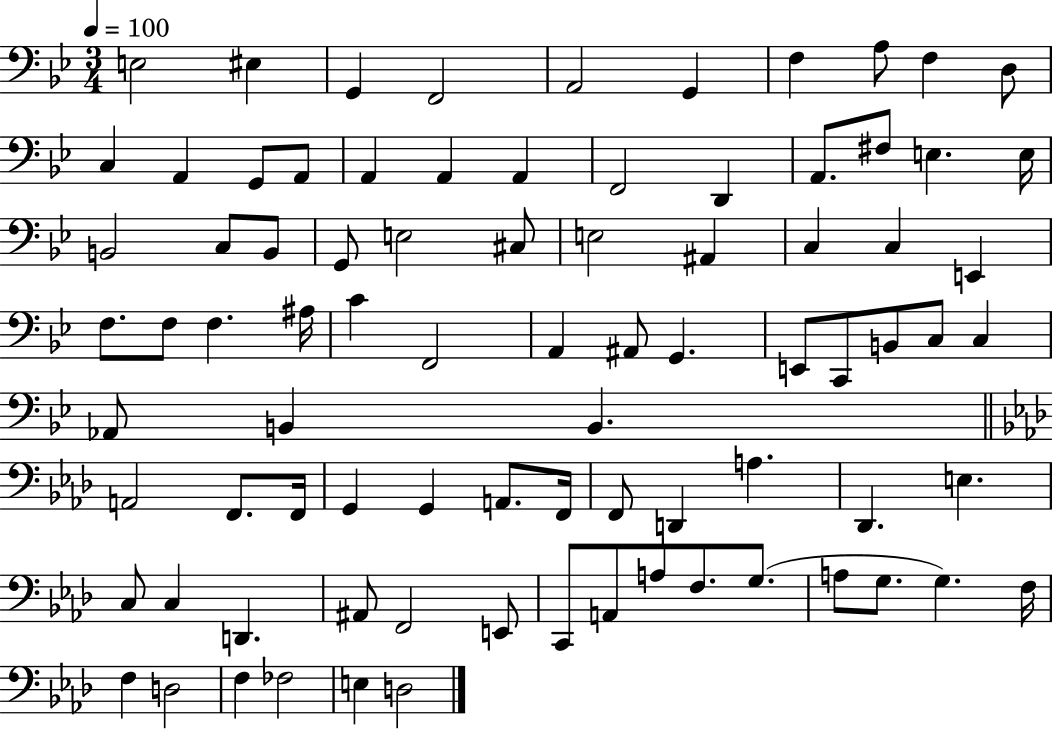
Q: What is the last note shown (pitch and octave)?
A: D3